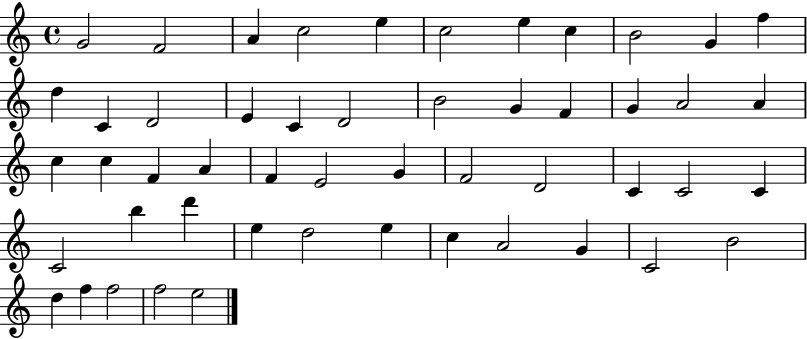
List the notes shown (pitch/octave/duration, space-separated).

G4/h F4/h A4/q C5/h E5/q C5/h E5/q C5/q B4/h G4/q F5/q D5/q C4/q D4/h E4/q C4/q D4/h B4/h G4/q F4/q G4/q A4/h A4/q C5/q C5/q F4/q A4/q F4/q E4/h G4/q F4/h D4/h C4/q C4/h C4/q C4/h B5/q D6/q E5/q D5/h E5/q C5/q A4/h G4/q C4/h B4/h D5/q F5/q F5/h F5/h E5/h